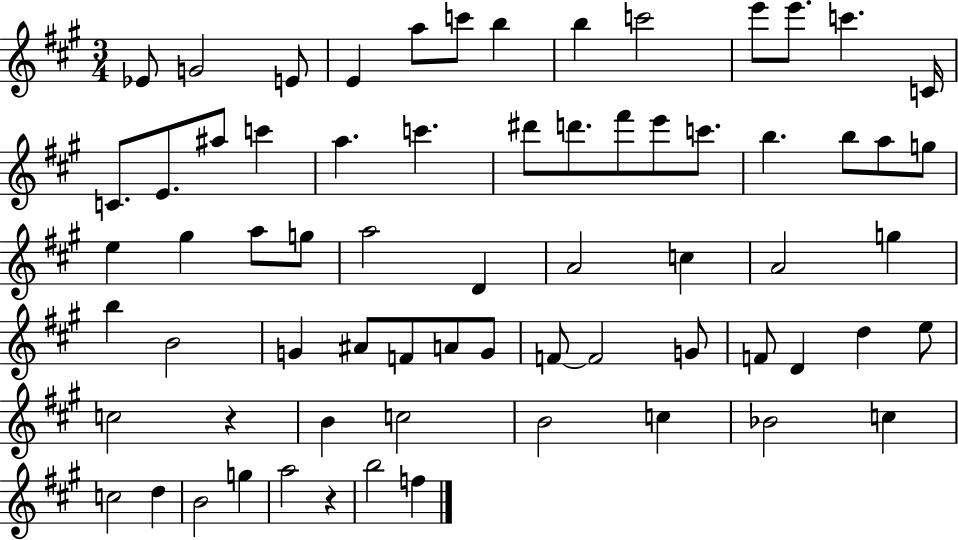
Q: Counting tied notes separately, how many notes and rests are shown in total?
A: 68